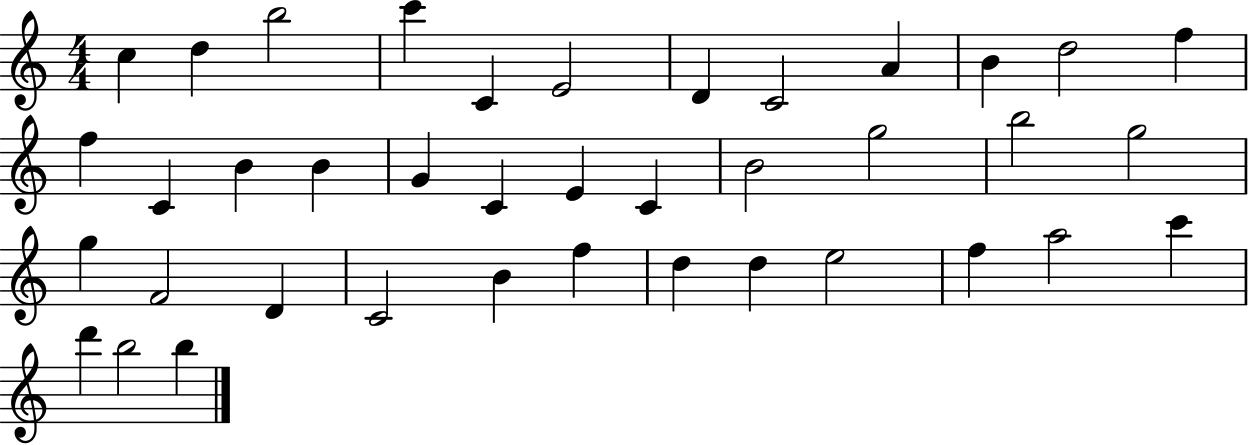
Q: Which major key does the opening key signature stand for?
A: C major